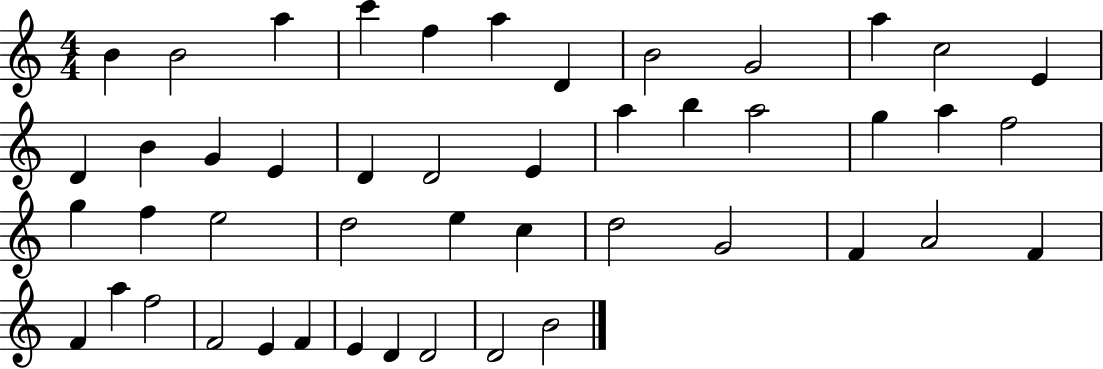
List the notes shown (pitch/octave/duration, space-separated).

B4/q B4/h A5/q C6/q F5/q A5/q D4/q B4/h G4/h A5/q C5/h E4/q D4/q B4/q G4/q E4/q D4/q D4/h E4/q A5/q B5/q A5/h G5/q A5/q F5/h G5/q F5/q E5/h D5/h E5/q C5/q D5/h G4/h F4/q A4/h F4/q F4/q A5/q F5/h F4/h E4/q F4/q E4/q D4/q D4/h D4/h B4/h